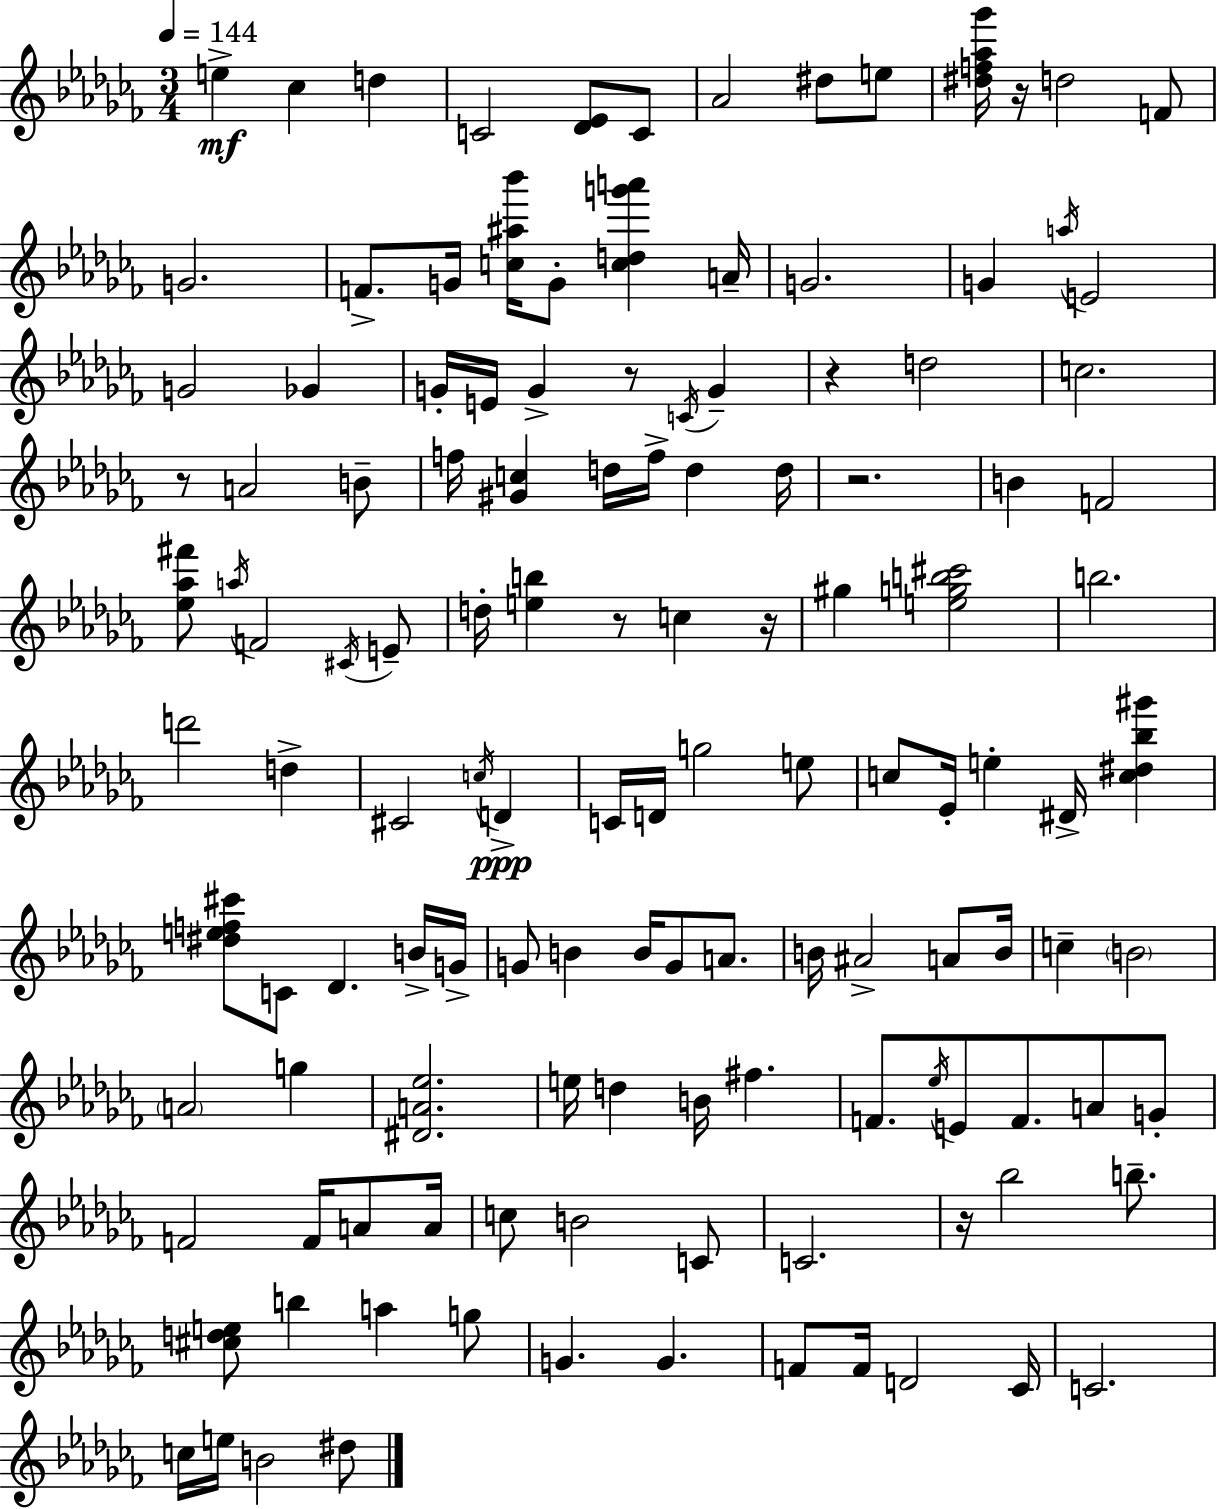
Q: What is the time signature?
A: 3/4